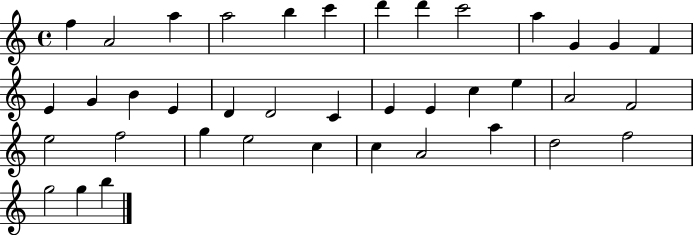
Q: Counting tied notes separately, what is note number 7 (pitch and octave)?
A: D6